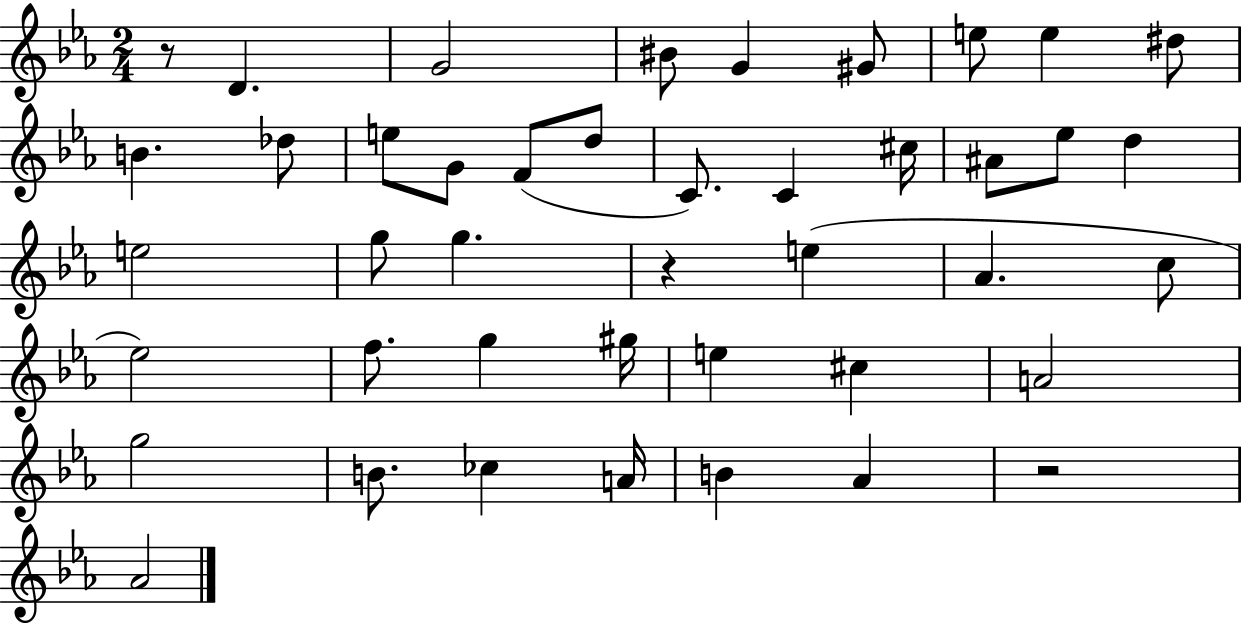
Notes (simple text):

R/e D4/q. G4/h B#4/e G4/q G#4/e E5/e E5/q D#5/e B4/q. Db5/e E5/e G4/e F4/e D5/e C4/e. C4/q C#5/s A#4/e Eb5/e D5/q E5/h G5/e G5/q. R/q E5/q Ab4/q. C5/e Eb5/h F5/e. G5/q G#5/s E5/q C#5/q A4/h G5/h B4/e. Cb5/q A4/s B4/q Ab4/q R/h Ab4/h